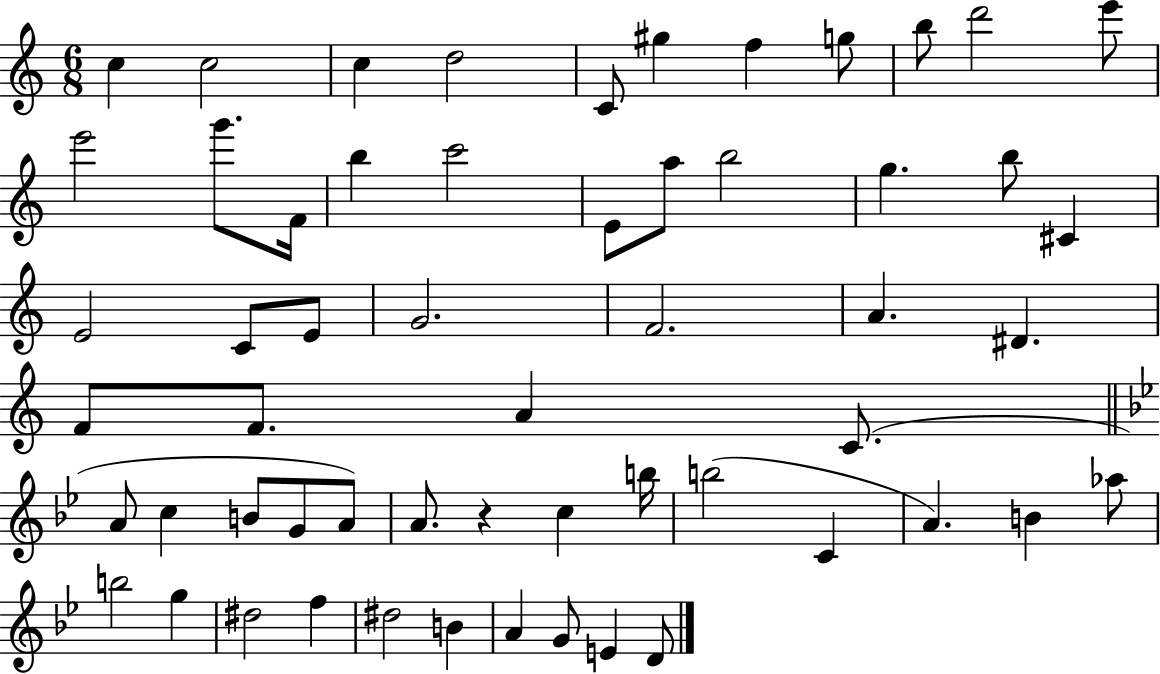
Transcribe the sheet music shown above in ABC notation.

X:1
T:
M:6/8
L:1/8
K:C
c2 c4 | c2 d4 | C ^g2 f2 =g | b d'4 e' |
e'4 g'3/2 F/2 | b2 c'4 | E a b4 | g3 b ^C2 |
E4 C E | G6 | F6 | A3 ^D3 |
F F3/2 A2 (C3/2 ||
K:Bb
A c2 =B G A) | A3/2 z2 c2 =b/2 | (=b4 C2 | A3) =B2 _a |
=b4 g2 | ^d4 f2 | ^d4 =B2 | A2 G =E2 D |]